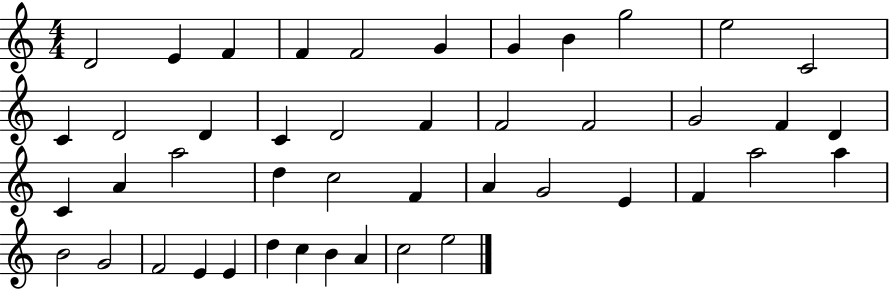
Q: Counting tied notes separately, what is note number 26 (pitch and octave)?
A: D5